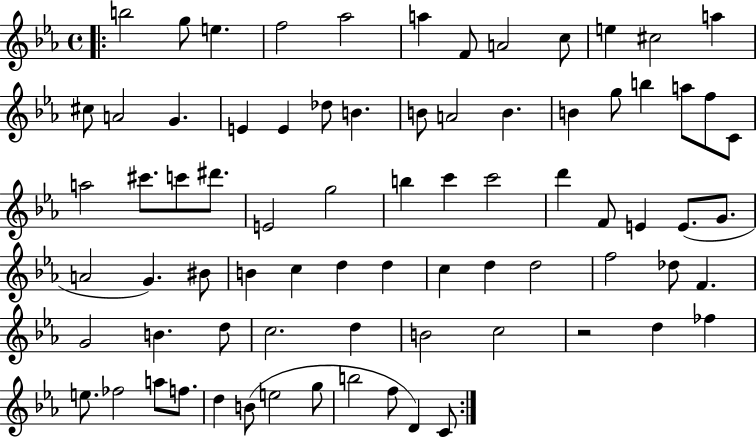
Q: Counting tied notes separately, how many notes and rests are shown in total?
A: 77